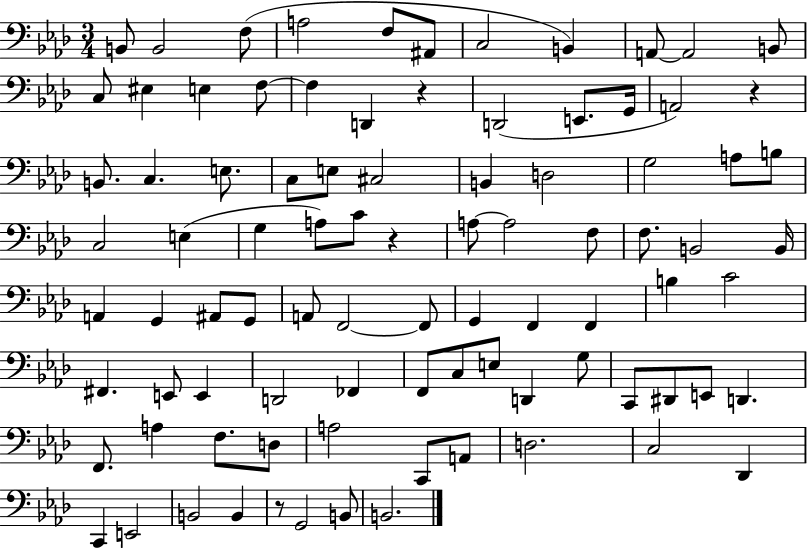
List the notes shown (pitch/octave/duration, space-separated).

B2/e B2/h F3/e A3/h F3/e A#2/e C3/h B2/q A2/e A2/h B2/e C3/e E#3/q E3/q F3/e F3/q D2/q R/q D2/h E2/e. G2/s A2/h R/q B2/e. C3/q. E3/e. C3/e E3/e C#3/h B2/q D3/h G3/h A3/e B3/e C3/h E3/q G3/q A3/e C4/e R/q A3/e A3/h F3/e F3/e. B2/h B2/s A2/q G2/q A#2/e G2/e A2/e F2/h F2/e G2/q F2/q F2/q B3/q C4/h F#2/q. E2/e E2/q D2/h Fb2/q F2/e C3/e E3/e D2/q G3/e C2/e D#2/e E2/e D2/q. F2/e. A3/q F3/e. D3/e A3/h C2/e A2/e D3/h. C3/h Db2/q C2/q E2/h B2/h B2/q R/e G2/h B2/e B2/h.